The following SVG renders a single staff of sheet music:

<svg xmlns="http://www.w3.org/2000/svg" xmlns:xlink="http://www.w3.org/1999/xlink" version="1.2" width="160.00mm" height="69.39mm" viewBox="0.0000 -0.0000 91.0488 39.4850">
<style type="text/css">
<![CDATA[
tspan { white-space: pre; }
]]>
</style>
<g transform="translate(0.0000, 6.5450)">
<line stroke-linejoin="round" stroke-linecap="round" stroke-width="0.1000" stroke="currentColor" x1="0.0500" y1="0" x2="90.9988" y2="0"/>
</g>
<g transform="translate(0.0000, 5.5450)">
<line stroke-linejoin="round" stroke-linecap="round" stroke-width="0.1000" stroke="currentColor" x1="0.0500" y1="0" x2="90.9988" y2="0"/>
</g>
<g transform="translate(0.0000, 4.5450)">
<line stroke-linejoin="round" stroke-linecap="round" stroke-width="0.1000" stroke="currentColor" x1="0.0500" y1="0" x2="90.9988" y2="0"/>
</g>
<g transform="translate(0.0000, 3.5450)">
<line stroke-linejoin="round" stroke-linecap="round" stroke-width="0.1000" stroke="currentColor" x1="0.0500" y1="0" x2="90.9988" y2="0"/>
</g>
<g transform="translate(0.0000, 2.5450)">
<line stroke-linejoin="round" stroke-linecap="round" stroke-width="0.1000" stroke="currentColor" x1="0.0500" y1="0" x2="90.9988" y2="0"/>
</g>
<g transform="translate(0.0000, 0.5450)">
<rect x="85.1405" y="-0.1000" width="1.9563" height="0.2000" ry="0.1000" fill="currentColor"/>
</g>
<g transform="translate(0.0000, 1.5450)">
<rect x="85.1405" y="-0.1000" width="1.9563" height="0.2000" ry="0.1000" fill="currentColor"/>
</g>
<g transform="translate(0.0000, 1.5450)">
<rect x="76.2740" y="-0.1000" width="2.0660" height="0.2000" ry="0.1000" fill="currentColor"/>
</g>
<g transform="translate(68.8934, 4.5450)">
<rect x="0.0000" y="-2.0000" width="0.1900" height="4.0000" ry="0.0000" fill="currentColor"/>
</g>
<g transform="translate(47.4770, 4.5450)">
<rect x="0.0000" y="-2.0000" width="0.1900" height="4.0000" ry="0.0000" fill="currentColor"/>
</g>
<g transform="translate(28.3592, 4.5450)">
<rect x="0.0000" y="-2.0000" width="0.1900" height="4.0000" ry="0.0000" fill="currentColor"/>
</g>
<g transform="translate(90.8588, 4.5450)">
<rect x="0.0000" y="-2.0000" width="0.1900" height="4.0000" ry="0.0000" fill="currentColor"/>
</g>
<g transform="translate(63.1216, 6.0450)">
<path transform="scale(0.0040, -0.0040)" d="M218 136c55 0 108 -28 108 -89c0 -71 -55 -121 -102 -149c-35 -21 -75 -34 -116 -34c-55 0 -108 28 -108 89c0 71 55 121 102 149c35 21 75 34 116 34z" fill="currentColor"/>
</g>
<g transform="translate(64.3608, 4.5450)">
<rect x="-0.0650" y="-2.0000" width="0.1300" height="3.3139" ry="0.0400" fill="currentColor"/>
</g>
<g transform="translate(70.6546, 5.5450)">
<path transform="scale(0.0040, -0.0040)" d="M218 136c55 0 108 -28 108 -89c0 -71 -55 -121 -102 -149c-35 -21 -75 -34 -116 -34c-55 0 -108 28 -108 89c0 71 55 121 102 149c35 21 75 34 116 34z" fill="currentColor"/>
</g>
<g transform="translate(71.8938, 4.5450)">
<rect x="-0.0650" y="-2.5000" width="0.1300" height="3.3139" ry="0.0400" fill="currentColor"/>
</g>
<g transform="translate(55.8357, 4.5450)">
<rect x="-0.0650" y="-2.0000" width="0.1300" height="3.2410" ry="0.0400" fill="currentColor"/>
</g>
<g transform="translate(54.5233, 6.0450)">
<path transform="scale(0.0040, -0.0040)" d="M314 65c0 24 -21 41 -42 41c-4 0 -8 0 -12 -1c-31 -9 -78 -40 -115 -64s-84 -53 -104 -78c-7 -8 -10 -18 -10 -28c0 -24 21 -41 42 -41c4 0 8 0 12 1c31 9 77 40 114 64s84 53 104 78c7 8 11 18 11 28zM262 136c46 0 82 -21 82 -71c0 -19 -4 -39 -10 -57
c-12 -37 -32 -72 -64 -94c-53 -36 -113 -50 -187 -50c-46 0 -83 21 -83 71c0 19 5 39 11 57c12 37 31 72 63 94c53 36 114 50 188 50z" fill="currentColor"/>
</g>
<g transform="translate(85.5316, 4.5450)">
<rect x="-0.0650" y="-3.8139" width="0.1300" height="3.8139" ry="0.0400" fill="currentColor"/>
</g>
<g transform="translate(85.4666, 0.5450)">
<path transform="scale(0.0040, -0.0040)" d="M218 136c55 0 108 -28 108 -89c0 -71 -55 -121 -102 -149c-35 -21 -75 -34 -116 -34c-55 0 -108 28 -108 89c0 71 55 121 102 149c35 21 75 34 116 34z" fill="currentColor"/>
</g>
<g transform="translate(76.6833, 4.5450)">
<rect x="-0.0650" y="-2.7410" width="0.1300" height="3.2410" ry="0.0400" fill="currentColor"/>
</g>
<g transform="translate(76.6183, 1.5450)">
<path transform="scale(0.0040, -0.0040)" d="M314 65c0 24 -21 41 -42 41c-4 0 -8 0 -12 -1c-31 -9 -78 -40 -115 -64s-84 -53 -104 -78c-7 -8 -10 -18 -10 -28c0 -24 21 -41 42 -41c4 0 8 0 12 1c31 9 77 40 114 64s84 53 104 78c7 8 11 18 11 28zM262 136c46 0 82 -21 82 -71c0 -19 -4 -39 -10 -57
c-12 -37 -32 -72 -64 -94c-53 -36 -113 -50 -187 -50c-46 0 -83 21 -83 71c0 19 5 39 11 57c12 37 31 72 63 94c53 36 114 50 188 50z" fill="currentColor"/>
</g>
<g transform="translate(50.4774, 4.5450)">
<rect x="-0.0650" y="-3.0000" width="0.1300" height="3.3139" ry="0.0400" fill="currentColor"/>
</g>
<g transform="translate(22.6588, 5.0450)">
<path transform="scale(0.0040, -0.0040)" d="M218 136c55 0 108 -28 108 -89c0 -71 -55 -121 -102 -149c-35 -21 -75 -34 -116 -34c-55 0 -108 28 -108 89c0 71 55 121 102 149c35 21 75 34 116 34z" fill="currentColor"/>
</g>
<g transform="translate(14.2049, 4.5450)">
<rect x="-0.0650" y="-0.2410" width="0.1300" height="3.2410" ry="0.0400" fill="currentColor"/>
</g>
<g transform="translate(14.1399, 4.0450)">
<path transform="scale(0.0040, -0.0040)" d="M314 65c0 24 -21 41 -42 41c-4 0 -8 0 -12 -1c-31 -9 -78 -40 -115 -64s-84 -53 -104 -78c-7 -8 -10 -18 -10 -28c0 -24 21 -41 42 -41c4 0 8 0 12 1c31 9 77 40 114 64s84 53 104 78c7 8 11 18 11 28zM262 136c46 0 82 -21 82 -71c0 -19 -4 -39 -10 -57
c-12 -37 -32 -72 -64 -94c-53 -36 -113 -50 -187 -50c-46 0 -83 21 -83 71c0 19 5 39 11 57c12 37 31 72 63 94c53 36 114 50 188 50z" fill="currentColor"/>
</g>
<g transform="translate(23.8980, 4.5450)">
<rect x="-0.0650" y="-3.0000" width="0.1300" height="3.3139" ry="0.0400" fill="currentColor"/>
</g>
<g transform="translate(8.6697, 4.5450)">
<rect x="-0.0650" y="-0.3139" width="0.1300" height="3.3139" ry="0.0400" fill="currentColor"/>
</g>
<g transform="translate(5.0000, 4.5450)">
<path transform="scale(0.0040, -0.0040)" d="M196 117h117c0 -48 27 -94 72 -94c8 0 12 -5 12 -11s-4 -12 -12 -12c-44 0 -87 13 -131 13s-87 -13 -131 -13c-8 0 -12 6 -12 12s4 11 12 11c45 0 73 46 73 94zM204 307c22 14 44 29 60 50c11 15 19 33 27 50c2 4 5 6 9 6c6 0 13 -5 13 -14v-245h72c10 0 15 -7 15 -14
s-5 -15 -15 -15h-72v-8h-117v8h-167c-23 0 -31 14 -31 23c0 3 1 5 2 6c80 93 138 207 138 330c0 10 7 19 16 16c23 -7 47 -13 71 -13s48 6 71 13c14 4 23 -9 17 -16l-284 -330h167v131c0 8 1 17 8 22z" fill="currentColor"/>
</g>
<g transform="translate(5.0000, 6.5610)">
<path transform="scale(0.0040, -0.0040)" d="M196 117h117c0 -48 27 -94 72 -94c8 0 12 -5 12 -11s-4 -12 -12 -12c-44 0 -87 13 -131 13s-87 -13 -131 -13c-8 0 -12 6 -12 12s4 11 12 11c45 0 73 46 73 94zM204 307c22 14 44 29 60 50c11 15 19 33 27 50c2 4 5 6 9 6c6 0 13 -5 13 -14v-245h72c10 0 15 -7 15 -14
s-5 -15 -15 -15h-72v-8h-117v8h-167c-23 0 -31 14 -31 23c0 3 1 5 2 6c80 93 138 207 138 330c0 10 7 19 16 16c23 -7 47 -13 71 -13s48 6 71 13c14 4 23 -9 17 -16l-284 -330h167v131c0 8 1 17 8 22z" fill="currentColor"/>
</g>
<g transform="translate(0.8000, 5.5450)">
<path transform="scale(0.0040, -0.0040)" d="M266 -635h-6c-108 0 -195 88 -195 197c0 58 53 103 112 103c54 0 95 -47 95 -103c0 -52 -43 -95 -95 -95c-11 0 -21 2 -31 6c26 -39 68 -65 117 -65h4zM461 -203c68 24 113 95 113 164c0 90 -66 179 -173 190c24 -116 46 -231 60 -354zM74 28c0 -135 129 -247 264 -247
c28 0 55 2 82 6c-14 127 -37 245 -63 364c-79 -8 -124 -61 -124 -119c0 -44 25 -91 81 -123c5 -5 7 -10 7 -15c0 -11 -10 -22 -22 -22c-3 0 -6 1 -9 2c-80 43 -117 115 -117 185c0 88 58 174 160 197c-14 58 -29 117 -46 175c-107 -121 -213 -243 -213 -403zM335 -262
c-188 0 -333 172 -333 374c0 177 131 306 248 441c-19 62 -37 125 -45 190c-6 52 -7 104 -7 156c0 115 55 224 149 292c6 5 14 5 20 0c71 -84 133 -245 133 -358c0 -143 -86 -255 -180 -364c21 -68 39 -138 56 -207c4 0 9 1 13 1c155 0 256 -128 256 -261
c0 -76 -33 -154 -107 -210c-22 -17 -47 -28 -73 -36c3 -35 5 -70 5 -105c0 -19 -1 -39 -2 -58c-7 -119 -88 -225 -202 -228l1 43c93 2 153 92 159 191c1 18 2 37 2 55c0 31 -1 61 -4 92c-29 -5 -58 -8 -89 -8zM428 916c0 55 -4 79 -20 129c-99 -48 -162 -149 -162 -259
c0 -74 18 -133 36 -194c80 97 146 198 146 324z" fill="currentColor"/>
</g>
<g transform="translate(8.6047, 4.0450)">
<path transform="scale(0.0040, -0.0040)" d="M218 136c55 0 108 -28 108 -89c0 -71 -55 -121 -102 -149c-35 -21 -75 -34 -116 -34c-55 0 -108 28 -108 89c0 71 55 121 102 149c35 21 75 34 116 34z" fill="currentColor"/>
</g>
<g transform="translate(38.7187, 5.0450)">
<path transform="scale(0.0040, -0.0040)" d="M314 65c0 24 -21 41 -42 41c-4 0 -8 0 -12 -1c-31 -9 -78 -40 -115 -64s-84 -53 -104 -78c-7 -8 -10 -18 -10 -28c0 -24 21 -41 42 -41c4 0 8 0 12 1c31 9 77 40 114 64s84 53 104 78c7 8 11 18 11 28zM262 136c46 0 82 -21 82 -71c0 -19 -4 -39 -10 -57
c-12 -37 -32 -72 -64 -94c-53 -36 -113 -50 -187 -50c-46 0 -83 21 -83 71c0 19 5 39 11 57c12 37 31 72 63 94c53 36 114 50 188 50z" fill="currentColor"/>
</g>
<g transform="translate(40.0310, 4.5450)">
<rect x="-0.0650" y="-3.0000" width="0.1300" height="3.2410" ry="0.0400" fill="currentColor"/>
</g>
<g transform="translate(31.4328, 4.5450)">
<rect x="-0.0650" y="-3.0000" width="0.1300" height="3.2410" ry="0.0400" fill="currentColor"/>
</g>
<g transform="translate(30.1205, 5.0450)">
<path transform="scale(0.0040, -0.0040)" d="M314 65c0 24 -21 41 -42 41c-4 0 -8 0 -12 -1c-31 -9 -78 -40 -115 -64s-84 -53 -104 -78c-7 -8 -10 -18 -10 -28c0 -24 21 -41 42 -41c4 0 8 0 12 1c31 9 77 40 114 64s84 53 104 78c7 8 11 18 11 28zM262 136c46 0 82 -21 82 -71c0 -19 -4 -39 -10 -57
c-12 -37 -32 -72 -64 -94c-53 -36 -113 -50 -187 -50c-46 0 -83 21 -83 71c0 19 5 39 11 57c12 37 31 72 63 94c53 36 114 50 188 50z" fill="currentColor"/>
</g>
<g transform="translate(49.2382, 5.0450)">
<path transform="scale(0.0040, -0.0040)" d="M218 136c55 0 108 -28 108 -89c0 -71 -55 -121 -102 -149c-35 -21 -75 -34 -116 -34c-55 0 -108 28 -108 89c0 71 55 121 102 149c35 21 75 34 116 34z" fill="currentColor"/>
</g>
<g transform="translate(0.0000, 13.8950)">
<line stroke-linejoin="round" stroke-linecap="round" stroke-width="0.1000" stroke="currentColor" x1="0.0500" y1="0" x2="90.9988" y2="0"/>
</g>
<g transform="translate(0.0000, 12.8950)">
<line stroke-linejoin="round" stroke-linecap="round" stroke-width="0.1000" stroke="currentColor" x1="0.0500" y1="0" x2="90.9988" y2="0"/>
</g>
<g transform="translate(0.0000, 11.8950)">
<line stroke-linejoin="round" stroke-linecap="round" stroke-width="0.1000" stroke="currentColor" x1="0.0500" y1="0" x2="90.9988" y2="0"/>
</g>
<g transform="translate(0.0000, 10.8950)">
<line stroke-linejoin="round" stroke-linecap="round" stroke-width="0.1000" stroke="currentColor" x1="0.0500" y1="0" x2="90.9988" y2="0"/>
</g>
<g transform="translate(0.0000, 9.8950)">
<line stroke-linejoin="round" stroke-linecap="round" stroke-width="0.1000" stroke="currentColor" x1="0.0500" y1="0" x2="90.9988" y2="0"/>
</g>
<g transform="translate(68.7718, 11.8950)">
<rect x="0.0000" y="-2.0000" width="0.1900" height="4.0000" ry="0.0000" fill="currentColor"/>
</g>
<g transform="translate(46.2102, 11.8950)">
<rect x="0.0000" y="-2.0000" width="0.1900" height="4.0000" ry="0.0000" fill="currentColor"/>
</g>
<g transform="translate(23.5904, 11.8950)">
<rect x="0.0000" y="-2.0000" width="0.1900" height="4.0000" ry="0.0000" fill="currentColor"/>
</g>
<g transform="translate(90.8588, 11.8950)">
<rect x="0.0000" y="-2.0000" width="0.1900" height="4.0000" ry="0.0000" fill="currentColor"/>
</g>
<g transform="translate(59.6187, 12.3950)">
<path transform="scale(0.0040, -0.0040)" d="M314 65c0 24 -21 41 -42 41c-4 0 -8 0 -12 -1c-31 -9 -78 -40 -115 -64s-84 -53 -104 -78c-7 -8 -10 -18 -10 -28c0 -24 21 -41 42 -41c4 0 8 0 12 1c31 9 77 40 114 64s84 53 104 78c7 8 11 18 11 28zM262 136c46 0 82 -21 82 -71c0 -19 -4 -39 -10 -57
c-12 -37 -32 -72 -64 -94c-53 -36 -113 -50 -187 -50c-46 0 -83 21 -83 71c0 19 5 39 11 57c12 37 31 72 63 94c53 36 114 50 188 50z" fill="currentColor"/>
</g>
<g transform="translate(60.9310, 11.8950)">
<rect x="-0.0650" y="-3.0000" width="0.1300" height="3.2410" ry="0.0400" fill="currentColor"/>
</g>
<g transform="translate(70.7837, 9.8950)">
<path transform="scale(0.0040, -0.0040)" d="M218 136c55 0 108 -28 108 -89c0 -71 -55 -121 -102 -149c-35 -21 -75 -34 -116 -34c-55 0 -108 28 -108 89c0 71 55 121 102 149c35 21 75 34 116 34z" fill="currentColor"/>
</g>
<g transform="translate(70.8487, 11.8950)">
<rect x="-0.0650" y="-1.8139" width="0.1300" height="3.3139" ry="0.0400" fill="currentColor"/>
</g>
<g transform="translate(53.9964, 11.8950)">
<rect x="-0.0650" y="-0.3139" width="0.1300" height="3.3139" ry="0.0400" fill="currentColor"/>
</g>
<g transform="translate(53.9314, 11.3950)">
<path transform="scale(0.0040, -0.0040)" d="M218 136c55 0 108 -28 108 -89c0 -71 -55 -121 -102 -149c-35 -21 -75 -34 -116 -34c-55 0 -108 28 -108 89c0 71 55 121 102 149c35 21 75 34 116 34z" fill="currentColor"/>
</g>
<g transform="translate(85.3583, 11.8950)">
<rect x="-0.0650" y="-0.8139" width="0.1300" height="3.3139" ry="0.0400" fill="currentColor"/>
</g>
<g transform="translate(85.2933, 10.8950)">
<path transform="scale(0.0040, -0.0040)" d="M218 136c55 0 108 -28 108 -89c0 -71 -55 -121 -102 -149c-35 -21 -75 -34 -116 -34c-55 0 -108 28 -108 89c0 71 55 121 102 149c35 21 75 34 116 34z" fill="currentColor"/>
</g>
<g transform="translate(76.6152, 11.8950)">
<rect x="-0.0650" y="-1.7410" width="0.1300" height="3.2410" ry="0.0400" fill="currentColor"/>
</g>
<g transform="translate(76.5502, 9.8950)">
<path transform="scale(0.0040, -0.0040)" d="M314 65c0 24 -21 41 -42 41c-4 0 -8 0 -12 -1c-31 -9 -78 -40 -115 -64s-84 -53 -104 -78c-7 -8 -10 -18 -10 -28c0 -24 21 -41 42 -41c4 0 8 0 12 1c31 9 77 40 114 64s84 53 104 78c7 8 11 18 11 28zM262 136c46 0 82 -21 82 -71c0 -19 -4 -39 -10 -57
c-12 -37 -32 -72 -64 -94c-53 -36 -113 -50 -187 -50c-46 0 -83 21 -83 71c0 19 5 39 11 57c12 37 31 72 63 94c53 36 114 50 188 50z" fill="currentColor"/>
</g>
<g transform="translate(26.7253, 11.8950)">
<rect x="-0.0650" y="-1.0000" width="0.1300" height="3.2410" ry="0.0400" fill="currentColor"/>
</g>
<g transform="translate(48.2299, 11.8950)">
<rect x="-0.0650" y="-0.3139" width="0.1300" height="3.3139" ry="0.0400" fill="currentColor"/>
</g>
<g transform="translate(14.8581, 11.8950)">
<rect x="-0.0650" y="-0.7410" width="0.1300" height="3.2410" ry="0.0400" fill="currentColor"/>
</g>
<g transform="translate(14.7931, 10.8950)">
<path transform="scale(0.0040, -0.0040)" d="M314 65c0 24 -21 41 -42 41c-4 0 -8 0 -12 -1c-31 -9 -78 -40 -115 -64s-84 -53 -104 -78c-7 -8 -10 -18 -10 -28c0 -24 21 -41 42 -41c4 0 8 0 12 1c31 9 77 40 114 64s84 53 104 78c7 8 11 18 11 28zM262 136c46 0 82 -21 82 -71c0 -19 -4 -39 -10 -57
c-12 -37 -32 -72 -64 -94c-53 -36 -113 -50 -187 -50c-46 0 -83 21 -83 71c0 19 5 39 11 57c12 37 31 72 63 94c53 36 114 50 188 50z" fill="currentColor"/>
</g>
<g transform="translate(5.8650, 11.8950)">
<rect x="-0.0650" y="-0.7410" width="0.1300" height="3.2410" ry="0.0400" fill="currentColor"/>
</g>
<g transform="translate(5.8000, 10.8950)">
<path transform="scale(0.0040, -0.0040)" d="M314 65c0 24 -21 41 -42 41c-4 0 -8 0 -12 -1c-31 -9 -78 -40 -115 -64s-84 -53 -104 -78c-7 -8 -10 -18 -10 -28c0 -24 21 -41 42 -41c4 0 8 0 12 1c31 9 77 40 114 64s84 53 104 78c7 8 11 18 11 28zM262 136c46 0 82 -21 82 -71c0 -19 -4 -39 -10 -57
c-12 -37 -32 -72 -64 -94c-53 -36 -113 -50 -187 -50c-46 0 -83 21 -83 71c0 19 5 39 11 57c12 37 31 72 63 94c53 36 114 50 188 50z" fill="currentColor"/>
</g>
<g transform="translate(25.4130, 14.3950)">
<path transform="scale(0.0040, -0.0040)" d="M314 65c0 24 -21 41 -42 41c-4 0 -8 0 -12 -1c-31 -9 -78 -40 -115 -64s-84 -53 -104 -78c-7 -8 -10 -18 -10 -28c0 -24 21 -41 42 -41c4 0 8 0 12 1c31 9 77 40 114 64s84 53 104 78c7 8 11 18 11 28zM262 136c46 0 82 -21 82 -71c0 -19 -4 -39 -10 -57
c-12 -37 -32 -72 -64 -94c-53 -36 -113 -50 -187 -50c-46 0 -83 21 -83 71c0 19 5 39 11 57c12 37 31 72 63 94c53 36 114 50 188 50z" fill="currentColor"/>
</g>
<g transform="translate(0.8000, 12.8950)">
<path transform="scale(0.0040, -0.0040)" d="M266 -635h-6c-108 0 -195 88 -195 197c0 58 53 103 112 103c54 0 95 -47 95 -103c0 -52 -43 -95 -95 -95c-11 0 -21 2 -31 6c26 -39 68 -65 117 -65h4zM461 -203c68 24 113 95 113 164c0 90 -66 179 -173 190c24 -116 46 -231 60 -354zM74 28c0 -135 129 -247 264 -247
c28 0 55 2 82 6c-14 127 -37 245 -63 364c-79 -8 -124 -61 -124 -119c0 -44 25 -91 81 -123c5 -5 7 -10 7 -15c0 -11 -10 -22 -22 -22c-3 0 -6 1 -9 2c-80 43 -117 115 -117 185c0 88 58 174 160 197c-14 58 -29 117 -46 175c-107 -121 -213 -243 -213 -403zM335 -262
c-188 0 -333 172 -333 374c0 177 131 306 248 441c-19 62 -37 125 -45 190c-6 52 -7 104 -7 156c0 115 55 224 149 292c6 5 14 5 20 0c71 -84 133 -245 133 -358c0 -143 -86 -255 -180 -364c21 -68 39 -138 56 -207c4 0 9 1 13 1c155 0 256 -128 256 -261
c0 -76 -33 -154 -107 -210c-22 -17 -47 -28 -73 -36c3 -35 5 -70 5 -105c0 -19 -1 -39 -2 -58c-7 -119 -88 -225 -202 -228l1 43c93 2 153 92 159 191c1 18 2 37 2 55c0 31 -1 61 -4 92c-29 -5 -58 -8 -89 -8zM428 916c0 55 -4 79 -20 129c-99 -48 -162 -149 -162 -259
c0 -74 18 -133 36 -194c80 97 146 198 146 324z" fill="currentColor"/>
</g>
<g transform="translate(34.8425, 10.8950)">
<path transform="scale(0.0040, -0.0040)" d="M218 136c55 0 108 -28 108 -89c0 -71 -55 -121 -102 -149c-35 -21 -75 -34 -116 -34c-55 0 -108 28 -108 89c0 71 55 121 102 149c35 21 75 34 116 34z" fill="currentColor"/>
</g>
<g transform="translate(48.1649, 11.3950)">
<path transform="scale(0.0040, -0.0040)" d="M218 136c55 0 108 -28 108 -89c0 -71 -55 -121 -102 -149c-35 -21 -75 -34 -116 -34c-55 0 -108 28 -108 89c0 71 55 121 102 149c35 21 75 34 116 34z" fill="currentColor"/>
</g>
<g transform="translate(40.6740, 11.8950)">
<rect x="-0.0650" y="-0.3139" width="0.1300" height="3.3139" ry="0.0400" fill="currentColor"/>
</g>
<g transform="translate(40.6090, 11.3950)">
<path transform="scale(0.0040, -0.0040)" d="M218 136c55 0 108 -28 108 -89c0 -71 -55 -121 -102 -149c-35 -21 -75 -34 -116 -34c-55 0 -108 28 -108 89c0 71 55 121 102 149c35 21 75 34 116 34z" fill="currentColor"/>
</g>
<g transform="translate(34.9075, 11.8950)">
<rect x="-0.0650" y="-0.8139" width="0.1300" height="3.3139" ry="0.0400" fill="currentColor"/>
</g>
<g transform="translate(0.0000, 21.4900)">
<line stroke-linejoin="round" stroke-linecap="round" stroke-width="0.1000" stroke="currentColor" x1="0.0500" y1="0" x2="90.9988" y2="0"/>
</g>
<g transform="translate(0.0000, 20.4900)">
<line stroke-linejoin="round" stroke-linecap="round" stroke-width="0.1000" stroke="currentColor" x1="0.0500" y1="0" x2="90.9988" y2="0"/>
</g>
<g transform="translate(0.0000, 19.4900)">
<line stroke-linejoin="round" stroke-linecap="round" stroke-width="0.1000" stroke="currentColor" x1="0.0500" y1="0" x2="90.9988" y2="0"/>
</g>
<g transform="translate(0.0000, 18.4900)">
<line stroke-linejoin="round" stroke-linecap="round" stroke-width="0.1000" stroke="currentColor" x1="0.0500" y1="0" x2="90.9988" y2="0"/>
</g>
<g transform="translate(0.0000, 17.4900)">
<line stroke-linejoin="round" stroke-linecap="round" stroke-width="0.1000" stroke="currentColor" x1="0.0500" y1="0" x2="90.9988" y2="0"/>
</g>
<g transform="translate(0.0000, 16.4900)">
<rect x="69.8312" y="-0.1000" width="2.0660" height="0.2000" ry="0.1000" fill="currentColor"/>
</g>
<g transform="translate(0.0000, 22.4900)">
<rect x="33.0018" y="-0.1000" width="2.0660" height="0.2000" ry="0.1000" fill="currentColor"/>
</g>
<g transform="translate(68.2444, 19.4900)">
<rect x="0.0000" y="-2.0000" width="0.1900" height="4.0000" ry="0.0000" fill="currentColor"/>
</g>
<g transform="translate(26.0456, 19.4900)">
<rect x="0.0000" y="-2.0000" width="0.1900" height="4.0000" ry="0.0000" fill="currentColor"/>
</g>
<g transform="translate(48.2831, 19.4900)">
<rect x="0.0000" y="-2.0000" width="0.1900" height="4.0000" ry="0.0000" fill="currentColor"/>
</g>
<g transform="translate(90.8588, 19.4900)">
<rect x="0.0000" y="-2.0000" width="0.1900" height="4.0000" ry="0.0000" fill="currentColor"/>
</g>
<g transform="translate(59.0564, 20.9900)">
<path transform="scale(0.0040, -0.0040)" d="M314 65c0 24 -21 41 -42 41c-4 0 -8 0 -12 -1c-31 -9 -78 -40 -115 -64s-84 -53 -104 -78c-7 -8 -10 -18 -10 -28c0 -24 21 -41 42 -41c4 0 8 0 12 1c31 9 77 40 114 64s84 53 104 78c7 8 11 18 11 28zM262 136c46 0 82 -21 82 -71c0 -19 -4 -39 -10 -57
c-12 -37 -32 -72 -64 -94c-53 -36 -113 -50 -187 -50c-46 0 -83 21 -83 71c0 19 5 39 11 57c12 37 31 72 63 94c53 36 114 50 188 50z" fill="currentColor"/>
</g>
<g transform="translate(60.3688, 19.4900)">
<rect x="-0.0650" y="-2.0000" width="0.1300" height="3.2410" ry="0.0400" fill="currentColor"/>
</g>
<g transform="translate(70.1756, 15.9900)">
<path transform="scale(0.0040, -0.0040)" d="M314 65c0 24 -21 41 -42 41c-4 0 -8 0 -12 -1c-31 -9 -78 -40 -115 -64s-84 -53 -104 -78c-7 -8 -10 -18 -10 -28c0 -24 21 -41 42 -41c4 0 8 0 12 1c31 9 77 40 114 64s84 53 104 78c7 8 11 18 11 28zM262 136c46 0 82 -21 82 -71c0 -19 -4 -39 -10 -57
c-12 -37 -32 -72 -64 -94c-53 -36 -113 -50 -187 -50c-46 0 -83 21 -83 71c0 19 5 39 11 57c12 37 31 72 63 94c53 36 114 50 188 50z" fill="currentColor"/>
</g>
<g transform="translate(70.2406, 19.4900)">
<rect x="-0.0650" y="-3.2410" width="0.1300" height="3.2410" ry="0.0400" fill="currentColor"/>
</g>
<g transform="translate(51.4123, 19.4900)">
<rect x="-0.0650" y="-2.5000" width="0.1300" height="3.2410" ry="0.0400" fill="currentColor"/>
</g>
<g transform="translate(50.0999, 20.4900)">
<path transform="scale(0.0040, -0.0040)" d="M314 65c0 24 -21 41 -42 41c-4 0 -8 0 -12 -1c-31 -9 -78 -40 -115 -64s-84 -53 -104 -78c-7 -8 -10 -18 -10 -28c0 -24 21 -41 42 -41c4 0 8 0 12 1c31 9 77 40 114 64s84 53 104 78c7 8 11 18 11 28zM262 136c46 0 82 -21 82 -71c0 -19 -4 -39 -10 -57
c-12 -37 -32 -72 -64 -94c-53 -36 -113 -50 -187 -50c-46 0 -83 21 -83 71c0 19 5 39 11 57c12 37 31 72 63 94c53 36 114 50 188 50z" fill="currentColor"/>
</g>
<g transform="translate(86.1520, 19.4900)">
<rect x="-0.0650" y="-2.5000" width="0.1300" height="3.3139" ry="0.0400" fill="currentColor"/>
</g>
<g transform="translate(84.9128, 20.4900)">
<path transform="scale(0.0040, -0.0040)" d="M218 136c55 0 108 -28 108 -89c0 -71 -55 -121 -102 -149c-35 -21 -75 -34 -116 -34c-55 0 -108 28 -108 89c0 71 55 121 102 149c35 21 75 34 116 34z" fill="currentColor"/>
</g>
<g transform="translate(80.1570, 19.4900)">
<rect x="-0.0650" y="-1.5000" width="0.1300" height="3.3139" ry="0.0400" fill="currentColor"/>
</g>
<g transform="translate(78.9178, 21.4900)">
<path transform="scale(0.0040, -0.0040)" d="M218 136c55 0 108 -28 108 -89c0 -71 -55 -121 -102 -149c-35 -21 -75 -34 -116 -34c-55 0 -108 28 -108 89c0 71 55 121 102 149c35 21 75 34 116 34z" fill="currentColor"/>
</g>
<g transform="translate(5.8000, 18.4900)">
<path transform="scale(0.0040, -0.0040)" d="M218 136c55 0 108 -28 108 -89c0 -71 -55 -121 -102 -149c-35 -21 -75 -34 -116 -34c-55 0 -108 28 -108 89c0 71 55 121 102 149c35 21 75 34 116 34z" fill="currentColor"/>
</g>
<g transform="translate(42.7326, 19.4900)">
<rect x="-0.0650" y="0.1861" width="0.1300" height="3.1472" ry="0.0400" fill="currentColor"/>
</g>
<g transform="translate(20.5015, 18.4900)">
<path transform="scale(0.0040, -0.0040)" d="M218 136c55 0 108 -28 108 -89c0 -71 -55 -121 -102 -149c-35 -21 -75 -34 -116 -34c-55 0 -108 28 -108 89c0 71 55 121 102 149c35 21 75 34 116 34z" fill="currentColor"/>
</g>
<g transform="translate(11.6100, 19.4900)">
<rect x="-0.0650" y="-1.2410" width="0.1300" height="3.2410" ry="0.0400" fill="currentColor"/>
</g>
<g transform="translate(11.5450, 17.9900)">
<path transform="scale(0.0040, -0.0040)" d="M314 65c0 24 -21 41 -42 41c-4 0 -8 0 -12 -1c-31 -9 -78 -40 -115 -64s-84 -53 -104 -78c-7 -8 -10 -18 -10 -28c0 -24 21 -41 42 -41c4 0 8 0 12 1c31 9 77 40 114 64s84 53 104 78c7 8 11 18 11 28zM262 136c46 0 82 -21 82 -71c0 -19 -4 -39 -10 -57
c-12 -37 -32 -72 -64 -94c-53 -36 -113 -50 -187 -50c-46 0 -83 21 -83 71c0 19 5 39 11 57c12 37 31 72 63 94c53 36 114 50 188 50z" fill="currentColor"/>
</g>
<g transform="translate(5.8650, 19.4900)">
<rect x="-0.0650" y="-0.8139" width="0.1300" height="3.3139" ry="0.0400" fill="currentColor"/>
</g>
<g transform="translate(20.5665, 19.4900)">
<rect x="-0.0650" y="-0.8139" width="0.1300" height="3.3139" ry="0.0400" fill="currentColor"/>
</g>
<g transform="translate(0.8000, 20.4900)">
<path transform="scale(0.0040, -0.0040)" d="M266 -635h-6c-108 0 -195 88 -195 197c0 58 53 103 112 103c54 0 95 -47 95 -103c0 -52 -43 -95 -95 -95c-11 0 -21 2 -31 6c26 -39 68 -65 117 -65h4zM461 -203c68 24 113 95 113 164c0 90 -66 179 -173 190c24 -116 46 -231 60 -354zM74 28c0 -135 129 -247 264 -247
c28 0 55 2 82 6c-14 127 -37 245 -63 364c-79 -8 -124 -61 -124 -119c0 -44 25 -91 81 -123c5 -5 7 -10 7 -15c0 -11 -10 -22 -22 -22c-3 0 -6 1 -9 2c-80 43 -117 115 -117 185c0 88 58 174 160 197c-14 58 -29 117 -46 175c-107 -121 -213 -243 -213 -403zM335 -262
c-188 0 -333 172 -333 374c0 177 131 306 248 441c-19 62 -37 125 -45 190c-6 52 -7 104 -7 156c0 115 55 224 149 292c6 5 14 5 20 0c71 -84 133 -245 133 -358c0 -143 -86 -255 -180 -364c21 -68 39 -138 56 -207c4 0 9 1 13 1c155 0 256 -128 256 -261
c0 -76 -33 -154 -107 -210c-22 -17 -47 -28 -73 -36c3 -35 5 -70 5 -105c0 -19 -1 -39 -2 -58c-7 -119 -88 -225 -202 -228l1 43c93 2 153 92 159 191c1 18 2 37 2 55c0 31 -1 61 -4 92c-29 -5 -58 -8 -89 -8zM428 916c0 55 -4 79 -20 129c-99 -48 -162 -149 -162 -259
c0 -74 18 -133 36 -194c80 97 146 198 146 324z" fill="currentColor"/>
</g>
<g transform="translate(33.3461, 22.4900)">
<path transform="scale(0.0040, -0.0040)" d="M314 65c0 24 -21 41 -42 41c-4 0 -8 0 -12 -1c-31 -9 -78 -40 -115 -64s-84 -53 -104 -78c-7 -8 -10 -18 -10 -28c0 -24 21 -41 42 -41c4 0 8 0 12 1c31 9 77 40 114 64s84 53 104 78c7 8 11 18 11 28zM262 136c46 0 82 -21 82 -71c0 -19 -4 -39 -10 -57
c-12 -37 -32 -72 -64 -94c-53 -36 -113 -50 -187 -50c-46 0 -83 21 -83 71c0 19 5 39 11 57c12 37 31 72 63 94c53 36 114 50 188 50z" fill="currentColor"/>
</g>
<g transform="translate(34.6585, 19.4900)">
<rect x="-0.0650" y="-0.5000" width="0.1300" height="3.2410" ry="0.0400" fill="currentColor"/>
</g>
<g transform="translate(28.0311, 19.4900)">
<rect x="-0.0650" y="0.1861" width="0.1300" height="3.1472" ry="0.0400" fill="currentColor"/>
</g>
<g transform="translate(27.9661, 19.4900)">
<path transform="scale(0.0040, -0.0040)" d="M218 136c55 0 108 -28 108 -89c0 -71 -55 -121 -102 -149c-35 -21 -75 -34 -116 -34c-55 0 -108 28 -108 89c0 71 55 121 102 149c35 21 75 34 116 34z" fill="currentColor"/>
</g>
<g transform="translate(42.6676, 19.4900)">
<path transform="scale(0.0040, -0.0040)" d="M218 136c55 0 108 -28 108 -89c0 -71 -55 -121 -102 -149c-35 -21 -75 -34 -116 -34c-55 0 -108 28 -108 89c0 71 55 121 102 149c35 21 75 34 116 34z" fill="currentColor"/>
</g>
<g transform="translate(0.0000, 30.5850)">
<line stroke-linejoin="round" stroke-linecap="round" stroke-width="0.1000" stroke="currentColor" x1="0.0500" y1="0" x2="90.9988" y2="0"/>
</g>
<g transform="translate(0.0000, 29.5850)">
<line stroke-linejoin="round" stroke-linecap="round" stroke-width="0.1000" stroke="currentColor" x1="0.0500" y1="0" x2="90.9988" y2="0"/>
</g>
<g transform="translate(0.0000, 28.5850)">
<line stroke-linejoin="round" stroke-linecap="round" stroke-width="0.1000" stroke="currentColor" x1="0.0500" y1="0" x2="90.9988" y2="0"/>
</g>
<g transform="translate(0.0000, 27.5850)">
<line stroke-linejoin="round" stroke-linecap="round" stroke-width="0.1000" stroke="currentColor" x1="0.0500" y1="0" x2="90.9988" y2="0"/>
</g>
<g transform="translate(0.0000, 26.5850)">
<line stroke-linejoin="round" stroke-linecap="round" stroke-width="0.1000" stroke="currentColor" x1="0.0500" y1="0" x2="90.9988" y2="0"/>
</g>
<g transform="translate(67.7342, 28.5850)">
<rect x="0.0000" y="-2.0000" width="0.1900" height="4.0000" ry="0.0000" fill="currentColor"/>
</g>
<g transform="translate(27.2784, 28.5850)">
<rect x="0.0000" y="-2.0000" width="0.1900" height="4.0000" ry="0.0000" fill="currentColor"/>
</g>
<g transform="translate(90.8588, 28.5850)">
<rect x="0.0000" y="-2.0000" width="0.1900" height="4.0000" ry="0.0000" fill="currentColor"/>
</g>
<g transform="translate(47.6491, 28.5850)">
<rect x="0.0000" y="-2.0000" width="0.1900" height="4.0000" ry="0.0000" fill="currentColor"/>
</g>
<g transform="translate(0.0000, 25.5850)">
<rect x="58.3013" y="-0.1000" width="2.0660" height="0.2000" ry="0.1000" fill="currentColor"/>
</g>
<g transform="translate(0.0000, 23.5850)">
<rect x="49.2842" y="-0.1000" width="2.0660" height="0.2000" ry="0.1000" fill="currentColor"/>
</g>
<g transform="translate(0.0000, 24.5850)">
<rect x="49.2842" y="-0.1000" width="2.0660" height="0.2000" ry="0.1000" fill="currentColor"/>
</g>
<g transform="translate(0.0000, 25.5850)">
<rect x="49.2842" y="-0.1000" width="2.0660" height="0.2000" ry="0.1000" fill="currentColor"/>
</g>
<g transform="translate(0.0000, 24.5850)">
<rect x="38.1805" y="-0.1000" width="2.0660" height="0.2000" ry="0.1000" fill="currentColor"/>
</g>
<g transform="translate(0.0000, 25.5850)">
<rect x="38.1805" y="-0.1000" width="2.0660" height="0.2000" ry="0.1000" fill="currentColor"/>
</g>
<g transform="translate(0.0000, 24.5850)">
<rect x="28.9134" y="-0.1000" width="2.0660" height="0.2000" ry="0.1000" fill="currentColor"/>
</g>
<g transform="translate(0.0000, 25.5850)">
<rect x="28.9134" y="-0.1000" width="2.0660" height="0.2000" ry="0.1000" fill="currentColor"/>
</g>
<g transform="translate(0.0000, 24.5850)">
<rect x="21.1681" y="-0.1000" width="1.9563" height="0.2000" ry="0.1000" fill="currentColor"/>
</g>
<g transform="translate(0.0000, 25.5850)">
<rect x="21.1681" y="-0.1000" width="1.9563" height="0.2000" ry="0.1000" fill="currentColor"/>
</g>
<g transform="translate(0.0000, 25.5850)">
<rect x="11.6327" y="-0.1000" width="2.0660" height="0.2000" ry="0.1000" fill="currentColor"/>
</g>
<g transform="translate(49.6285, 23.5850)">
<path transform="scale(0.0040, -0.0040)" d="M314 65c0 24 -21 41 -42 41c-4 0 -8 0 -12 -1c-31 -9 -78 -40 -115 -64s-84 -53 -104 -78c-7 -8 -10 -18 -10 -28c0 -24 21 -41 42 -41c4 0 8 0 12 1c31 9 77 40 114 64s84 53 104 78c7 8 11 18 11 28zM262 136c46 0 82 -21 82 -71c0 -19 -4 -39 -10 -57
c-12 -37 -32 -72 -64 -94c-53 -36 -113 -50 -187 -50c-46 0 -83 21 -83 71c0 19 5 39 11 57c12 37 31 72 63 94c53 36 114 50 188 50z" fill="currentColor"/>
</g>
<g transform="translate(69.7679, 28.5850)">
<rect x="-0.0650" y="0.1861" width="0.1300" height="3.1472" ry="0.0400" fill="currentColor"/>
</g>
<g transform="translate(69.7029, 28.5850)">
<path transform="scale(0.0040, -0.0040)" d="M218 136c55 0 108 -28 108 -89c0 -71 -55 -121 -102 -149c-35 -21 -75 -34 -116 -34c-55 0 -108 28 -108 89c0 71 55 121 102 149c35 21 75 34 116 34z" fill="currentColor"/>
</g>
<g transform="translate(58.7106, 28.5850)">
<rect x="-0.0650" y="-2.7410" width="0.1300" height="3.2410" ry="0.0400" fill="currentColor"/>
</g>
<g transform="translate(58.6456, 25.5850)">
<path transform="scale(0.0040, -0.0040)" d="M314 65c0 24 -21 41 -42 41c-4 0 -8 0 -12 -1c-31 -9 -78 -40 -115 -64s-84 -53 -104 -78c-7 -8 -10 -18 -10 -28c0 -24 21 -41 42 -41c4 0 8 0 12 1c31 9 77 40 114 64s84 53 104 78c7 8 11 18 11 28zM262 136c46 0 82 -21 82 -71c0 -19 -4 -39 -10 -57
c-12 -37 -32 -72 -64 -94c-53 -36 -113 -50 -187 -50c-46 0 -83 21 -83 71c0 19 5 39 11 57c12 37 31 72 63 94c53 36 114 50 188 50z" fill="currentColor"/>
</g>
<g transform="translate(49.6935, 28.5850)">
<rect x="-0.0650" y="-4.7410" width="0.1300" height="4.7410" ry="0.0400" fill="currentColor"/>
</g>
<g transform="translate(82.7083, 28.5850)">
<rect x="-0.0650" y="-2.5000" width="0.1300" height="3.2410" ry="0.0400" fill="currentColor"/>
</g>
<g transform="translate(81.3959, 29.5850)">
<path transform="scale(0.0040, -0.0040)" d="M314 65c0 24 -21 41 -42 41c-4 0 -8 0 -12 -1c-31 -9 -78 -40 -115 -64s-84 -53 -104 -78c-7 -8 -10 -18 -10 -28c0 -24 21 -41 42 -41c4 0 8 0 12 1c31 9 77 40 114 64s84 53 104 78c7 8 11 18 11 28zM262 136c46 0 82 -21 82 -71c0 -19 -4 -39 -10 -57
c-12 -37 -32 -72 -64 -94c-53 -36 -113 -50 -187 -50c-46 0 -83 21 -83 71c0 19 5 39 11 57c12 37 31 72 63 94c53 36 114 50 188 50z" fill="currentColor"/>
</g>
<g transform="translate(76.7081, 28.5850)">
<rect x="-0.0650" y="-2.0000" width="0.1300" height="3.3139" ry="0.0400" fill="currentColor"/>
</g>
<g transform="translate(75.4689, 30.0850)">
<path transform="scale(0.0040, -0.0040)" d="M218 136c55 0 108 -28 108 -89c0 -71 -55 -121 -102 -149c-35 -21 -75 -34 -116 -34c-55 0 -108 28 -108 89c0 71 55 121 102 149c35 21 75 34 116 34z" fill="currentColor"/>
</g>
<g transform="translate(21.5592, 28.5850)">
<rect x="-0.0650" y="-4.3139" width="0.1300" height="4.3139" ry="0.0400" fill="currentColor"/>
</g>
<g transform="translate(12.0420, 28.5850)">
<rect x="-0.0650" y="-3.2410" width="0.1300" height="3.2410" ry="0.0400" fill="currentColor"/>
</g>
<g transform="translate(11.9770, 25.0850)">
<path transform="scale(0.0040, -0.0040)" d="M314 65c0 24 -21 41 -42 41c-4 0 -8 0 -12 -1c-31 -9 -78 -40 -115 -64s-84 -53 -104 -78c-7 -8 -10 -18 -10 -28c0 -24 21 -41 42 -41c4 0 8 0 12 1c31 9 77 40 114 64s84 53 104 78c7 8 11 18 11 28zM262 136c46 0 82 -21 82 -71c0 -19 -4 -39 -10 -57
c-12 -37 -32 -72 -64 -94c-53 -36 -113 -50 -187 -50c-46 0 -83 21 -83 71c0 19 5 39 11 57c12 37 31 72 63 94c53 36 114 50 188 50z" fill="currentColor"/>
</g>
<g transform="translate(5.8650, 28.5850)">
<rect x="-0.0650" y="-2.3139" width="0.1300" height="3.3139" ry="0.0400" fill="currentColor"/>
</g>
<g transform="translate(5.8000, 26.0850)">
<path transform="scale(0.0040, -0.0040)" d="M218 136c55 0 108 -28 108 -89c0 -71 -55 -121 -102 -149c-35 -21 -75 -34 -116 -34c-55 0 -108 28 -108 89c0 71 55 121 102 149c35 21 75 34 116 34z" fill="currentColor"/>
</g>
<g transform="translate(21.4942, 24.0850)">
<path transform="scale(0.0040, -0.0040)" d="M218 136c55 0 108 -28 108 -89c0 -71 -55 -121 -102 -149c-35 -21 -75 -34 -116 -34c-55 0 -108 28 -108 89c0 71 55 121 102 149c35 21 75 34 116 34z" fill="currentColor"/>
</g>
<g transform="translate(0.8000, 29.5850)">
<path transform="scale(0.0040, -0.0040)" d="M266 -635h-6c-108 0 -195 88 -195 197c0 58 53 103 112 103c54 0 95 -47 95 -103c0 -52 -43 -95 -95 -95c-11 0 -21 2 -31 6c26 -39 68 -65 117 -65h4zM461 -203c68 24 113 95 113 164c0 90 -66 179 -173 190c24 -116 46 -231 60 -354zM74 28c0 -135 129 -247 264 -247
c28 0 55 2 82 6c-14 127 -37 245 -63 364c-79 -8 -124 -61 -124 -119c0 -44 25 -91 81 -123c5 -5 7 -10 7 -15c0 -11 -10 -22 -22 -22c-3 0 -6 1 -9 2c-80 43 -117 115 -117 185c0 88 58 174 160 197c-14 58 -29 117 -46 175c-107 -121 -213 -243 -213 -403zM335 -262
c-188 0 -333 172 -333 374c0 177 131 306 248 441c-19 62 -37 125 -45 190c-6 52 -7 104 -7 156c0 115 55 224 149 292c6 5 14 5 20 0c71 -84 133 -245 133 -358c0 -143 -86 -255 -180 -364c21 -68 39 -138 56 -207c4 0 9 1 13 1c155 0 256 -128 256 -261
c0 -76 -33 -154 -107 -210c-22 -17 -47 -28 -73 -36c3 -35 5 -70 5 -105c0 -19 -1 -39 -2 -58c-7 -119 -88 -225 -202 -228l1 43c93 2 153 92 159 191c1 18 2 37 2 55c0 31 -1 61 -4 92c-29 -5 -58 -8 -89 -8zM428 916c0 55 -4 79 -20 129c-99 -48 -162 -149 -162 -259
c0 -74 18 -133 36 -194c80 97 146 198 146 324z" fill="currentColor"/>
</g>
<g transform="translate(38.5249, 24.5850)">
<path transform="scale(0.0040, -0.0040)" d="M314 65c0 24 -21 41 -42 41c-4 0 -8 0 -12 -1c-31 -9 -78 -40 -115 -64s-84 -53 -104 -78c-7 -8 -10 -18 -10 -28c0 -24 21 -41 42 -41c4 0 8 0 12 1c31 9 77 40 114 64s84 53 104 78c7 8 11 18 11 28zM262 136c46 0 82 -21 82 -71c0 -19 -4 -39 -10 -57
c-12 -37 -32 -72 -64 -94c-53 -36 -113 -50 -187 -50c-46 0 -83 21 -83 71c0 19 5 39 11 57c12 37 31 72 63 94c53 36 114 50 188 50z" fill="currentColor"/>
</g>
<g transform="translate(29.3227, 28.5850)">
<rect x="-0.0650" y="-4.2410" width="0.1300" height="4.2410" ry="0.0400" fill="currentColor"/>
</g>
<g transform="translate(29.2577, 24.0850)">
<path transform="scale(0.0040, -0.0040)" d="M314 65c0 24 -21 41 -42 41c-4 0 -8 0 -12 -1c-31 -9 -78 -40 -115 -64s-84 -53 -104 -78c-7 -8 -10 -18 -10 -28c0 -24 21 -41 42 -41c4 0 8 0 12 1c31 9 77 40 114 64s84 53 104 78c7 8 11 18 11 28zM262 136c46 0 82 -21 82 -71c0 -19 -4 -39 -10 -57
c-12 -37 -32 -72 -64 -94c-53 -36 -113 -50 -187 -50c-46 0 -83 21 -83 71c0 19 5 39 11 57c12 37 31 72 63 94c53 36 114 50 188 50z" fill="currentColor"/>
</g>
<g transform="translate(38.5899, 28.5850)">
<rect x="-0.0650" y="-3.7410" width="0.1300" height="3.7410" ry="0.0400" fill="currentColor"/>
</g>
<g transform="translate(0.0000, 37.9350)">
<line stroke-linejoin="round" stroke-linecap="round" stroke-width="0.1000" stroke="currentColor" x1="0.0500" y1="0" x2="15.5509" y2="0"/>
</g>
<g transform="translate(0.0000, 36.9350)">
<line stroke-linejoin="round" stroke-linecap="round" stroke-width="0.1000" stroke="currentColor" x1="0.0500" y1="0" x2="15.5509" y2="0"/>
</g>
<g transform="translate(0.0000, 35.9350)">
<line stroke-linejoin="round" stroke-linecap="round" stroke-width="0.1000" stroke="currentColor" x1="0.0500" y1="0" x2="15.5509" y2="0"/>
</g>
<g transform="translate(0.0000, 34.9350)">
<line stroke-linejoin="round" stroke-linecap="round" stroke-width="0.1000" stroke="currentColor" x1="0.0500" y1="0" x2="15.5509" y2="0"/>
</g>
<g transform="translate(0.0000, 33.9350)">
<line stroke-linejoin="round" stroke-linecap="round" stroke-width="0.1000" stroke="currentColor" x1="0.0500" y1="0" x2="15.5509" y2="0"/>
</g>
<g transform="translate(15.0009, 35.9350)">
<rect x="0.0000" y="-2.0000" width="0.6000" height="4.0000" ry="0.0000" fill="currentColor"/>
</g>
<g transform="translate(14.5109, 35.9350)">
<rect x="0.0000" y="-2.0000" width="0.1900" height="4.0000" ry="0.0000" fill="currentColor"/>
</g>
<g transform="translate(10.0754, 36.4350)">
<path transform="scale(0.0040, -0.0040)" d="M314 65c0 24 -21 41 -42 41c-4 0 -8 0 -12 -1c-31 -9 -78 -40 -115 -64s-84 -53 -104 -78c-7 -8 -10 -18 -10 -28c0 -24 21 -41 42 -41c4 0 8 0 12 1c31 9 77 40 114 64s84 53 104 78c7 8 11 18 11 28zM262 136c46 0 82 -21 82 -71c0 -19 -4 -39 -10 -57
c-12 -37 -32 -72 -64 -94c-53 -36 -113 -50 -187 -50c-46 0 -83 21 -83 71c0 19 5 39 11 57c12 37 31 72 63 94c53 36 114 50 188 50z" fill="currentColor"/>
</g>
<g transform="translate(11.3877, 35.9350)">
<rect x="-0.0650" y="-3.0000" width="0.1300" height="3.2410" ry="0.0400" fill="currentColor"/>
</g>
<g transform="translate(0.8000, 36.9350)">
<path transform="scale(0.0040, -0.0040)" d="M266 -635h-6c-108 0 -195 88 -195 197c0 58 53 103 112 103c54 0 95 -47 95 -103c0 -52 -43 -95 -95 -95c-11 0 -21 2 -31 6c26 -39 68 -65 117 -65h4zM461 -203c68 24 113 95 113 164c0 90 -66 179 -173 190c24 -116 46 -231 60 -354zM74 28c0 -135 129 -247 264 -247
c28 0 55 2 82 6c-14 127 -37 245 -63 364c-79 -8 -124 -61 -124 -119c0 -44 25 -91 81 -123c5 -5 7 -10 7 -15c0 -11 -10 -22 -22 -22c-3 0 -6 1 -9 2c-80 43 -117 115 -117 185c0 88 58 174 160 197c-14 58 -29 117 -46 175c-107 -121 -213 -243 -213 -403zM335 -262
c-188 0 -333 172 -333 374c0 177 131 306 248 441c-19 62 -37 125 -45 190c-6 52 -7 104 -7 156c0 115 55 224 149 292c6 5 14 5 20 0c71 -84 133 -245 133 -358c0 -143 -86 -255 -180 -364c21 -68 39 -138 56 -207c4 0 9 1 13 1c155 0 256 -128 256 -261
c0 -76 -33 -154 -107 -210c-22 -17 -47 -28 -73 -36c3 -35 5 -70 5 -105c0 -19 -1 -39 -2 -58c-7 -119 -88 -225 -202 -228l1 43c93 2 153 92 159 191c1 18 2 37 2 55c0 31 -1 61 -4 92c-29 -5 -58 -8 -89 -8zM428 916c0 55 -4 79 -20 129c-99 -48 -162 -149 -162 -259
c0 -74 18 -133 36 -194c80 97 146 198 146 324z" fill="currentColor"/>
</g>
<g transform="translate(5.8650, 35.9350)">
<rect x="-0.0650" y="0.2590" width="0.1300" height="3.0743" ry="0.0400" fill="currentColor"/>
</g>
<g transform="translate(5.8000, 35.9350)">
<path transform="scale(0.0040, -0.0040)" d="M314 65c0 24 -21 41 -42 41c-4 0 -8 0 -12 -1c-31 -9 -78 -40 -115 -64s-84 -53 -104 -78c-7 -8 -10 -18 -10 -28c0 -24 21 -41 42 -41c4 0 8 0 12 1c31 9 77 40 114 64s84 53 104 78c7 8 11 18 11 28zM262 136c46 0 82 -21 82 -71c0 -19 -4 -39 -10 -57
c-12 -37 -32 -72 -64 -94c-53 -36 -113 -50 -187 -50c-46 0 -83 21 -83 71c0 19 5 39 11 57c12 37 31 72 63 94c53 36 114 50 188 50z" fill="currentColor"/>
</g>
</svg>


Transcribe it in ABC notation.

X:1
T:
M:4/4
L:1/8
K:C
c2 c4 A2 | A4 A4 | A2 F4 F2 | G2 a4 c'2 |
d4 d4 | D4 d2 c2 | c2 c2 A4 | f2 f4 d2 |
d2 e4 d2 | B2 C4 B2 | G4 F4 | b4 E2 G2 |
g2 b4 d'2 | d'4 c'4 | e'4 a4 | B2 F2 G4 |
B4 A4 |]